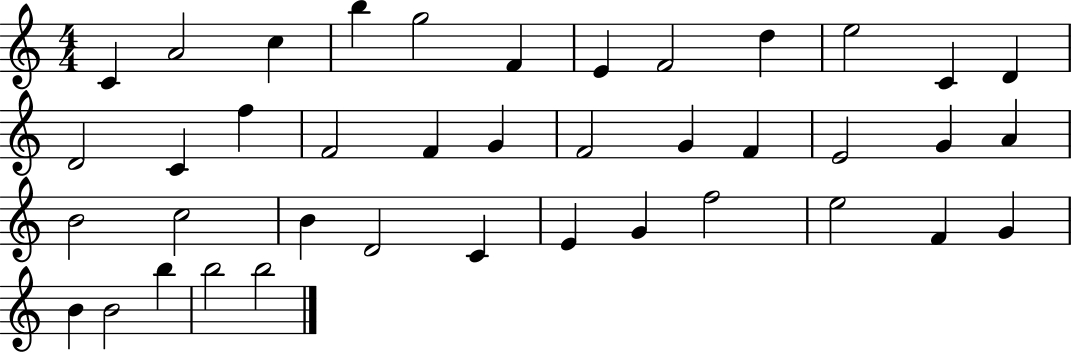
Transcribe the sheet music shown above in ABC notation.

X:1
T:
M:4/4
L:1/8
K:C
C2 A4 c2 | b2 g4 F2 | E2 F4 d2 | e4 C2 D2 |
D4 C2 f2 | F4 F2 G2 | F4 G2 F2 | E4 G2 A2 |
B4 c4 | B2 D4 C2 | E2 G2 f4 | e4 F2 G2 |
B2 B4 b2 | b4 b4 |]